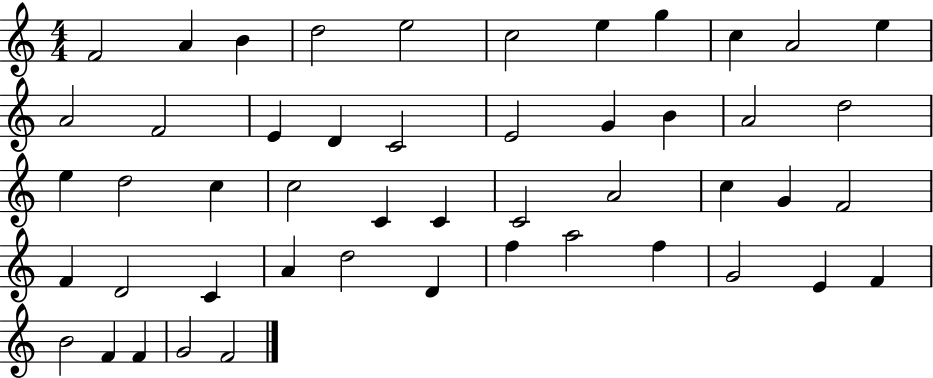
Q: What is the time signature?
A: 4/4